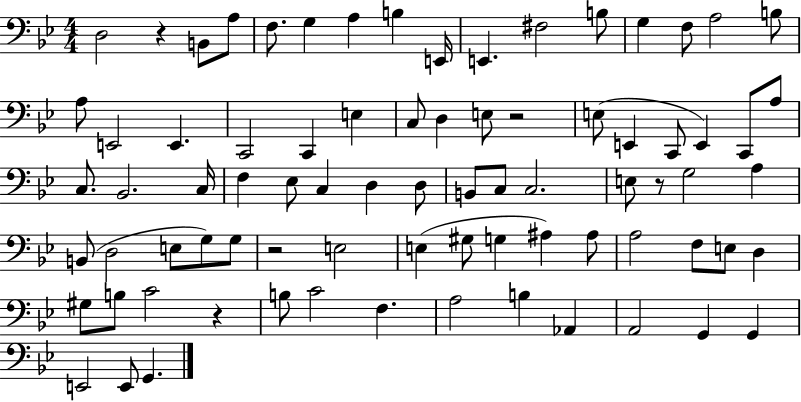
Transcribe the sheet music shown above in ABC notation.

X:1
T:
M:4/4
L:1/8
K:Bb clef=bass
D,4 z2 =B,, A, | F,3/2 G,2 A,2 =B,2 =E,,/2 | =E,,3 ^F,4 =B, | G,2 F, A,4 =B, |
A, =E,,4 =E,,3 | C,,4 C,,2 =E,2 | C, D,2 =E, z4 | (=E, =E,,2 C,, =E,,2) C,, A, |
C,3/2 B,,6 C,/2 | F,2 E, C,2 D,2 D, | =B,, C, C,6 | =E, z G,4 A,2 |
(=B,, D,4 =E, G,) G, | z4 =E,4 | (=E,2 ^G, =G,2 ^A,2) ^A, | A,4 F, =E, D,2 |
^G, =B, C4 z2 | =B, C4 F,3 | A,4 =B,2 _A,,2 | A,,4 G,,2 G,,2 |
=E,,4 =E,, G,,3 |]